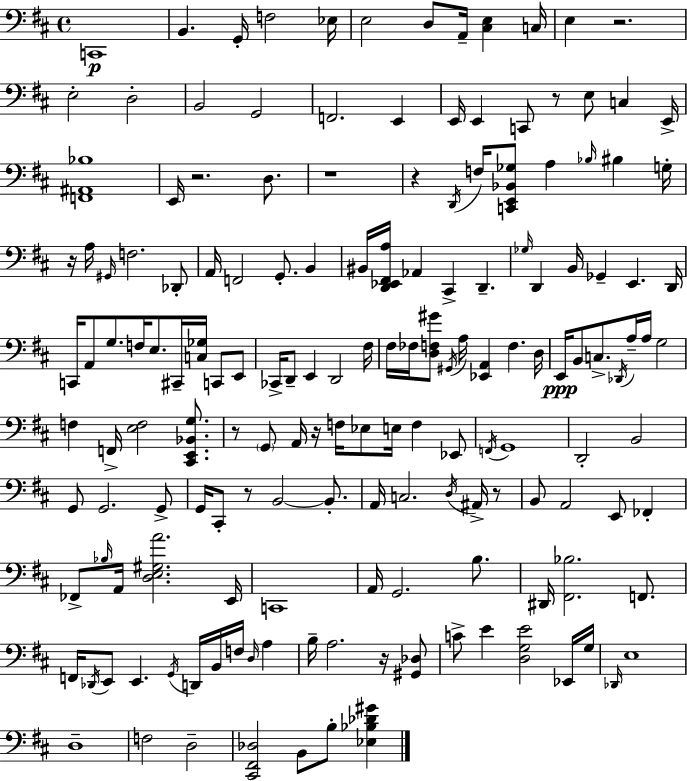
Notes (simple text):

C2/w B2/q. G2/s F3/h Eb3/s E3/h D3/e A2/s [C#3,E3]/q C3/s E3/q R/h. E3/h D3/h B2/h G2/h F2/h. E2/q E2/s E2/q C2/e R/e E3/e C3/q E2/s [F2,A#2,Bb3]/w E2/s R/h. D3/e. R/w R/q {D2/s} F3/s [C2,E2,Bb2,Gb3]/e A3/q {Bb3/s} B#3/q G3/s R/s A3/s {G#2/s} F3/h. Db2/e A2/s F2/h G2/e. B2/q B#2/s [D2,Eb2,F#2,A3]/s Ab2/q C#2/q D2/q. {Gb3/s} D2/q B2/s Gb2/q E2/q. D2/s C2/s A2/e G3/e. F3/s E3/e. C#2/s [C3,Gb3]/s C2/e E2/e Cb2/s D2/e E2/q D2/h F#3/s F#3/s Fb3/s [D3,F3,G#4]/e {G#2/s} A3/s [Eb2,A2]/q F3/q. D3/s E2/s B2/e C3/e. {Db2/s} A3/s A3/s G3/h F3/q F2/s [E3,F3]/h [C#2,E2,Bb2,G3]/e. R/e G2/e A2/s R/s F3/s Eb3/e E3/s F3/q Eb2/e {F2/s} G2/w D2/h B2/h G2/e G2/h. G2/e G2/s C#2/e R/e B2/h B2/e. A2/s C3/h. {D3/s} A#2/s R/e B2/e A2/h E2/e Fb2/q Fb2/e {Bb3/s} A2/s [D3,E3,G#3,A4]/h. E2/s C2/w A2/s G2/h. B3/e. D#2/s [F#2,Bb3]/h. F2/e. F2/s {Db2/s} E2/e E2/q. {G2/s} D2/s B2/s F3/s {D3/s} A3/q B3/s A3/h. R/s [G#2,Db3]/e C4/e E4/q [D3,G3,E4]/h Eb2/s G3/s {Db2/s} E3/w D3/w F3/h D3/h [C#2,F#2,Db3]/h B2/e B3/e [Eb3,Bb3,Db4,G#4]/q